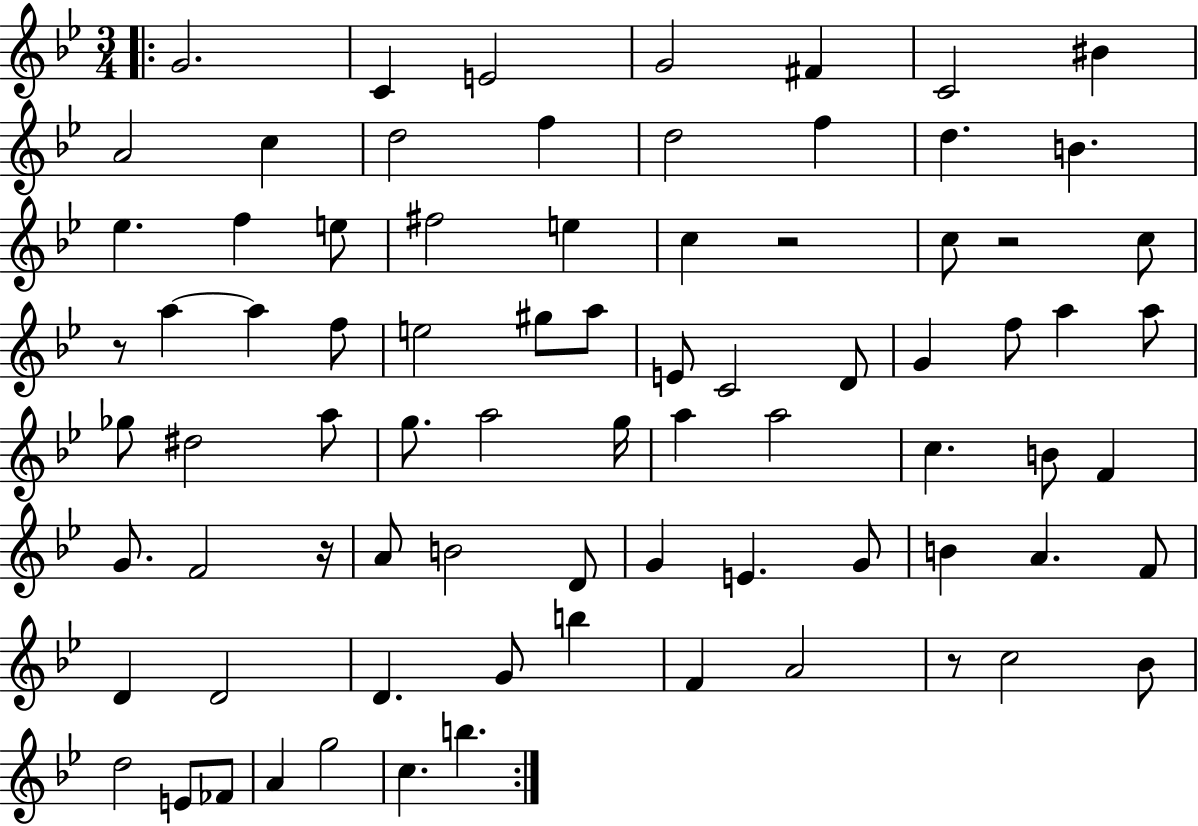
X:1
T:
M:3/4
L:1/8
K:Bb
|: G6 | C2 =E4 | G4 ^F2 | C4 ^B2 |
A4 c2 | d4 f2 | d4 f2 | d3 =B3 |
e3 f2 =e | ^f4 =e2 | c2 z4 | c z4 c |
z a2- a2 f | =e4 ^g a | =E C4 D | G2 f a2 a |
_g ^d4 a | g3/2 a4 g/2 | a2 a4 | c3 =B F2 |
G3/2 F4 z/2 | A =B4 D | G2 =E3 G | =B2 A3 F |
D2 D4 | D3 G =b2 | F2 A4 | z c4 B |
d4 =E _F | A2 g4 | c3 =b3 :|